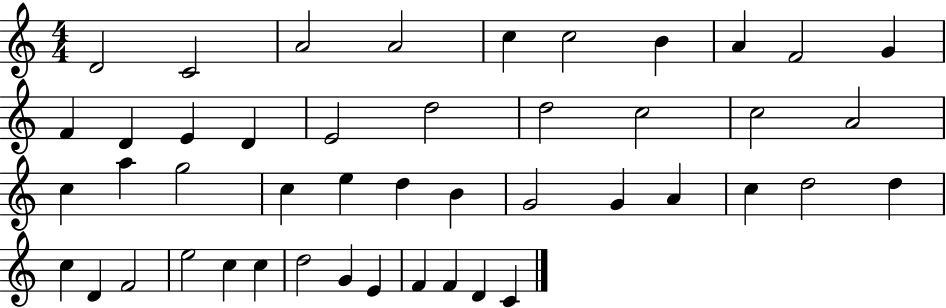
D4/h C4/h A4/h A4/h C5/q C5/h B4/q A4/q F4/h G4/q F4/q D4/q E4/q D4/q E4/h D5/h D5/h C5/h C5/h A4/h C5/q A5/q G5/h C5/q E5/q D5/q B4/q G4/h G4/q A4/q C5/q D5/h D5/q C5/q D4/q F4/h E5/h C5/q C5/q D5/h G4/q E4/q F4/q F4/q D4/q C4/q